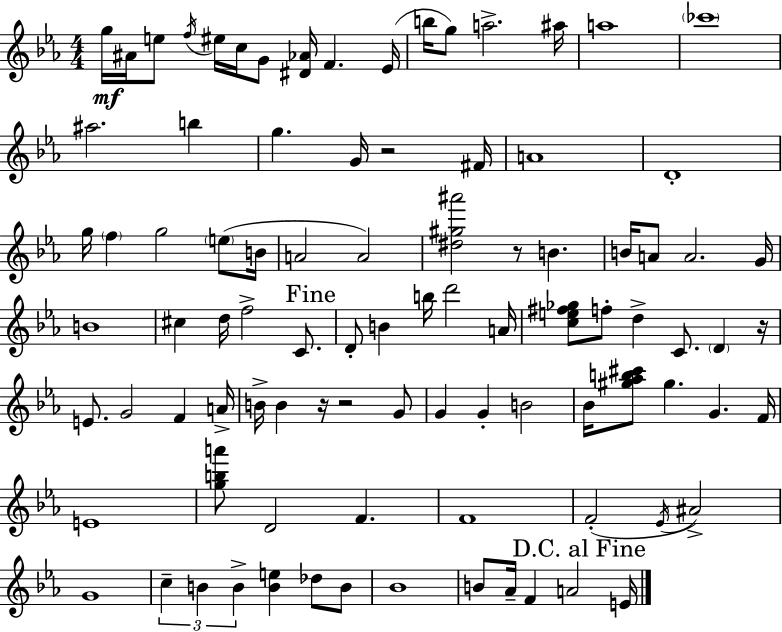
{
  \clef treble
  \numericTimeSignature
  \time 4/4
  \key ees \major
  g''16\mf ais'16 e''8 \acciaccatura { f''16 } eis''16 c''16 g'8 <dis' aes'>16 f'4. ees'16( | b''16 g''8) a''2.-> ais''16 | a''1 | \parenthesize ces'''1 | \break ais''2. b''4 | g''4. g'16 r2 fis'16 | a'1 | d'1-. | \break g''16 \parenthesize f''4 g''2 \parenthesize e''8( b'16 | a'2 a'2) | <dis'' gis'' ais'''>2 r8 b'4. | b'16 a'8 a'2. g'16 | \break b'1 | cis''4 d''16 f''2-> c'8. | \once \override Score.RehearsalMark.break-visibility = #begin-of-line-invisible \once \override Score.RehearsalMark.self-alignment-X = #RIGHT \mark "Fine" d'8-. b'4 b''16 d'''2 a'16 | <c'' e'' fis'' ges''>8 f''8-. d''4-> c'8. \parenthesize d'4 r16 | \break e'8. g'2 f'4 a'16-> | b'16-> b'4 r16 r2 g'8 | g'4 g'4-. b'2 | bes'16 <gis'' aes'' b'' cis'''>8 gis''4. g'4. f'16 | \break e'1 | <g'' b'' a'''>8 d'2 f'4. | f'1 | f'2-.( \acciaccatura { ees'16 } ais'2->) | \break g'1 | \tuplet 3/2 { c''4-- b'4 b'4-> } <b' e''>4 des''8 b'8 | bes'1 | b'8 aes'16-- f'4 a'2 e'16 | \break \once \override Score.RehearsalMark.break-visibility = #begin-of-line-invisible \once \override Score.RehearsalMark.self-alignment-X = #RIGHT \mark "D.C. al Fine" \bar "|."
}